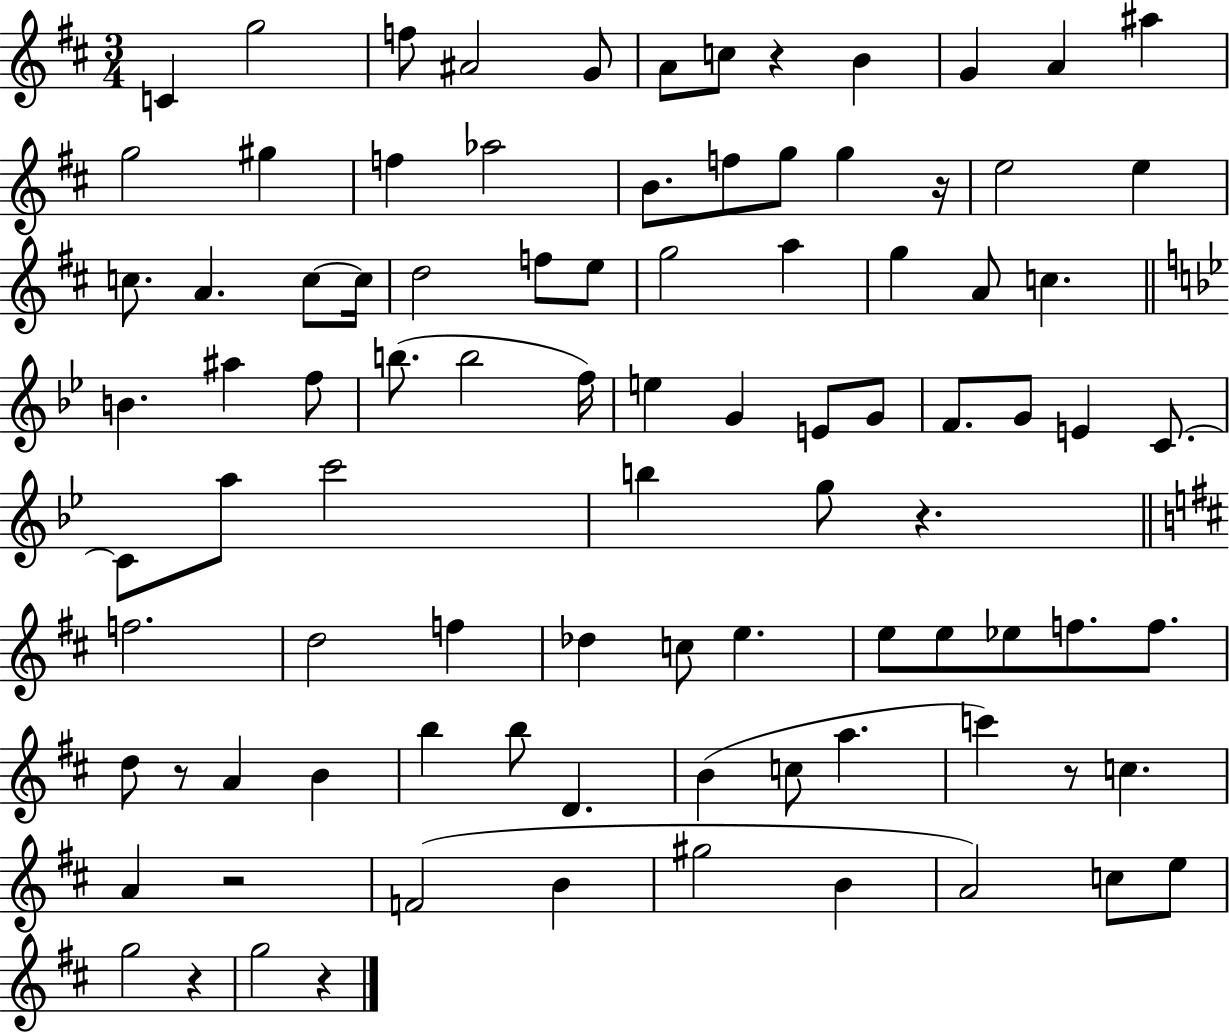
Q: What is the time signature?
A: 3/4